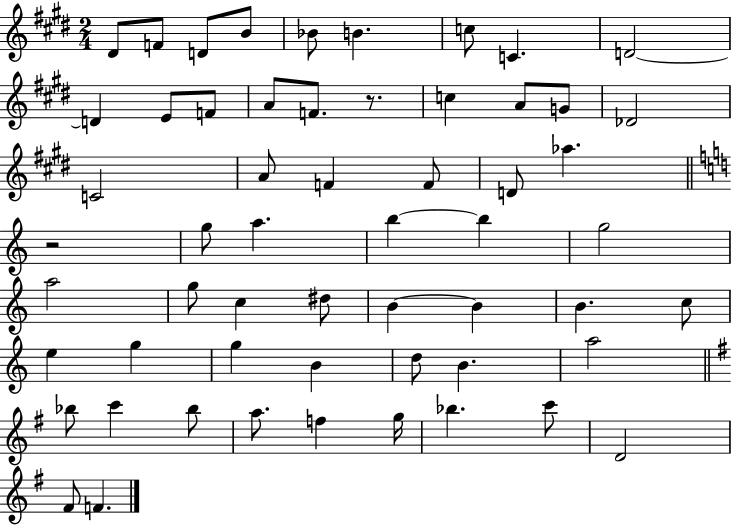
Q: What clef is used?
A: treble